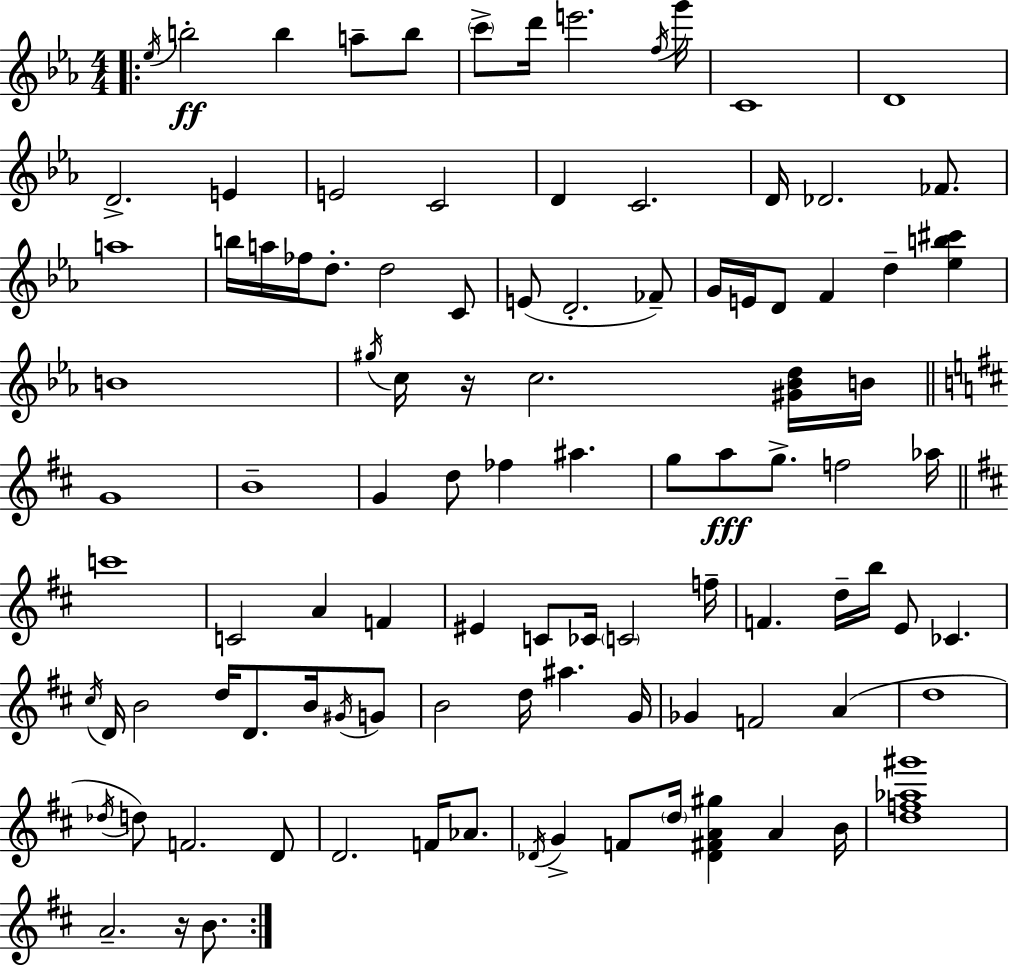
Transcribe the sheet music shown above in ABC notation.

X:1
T:
M:4/4
L:1/8
K:Cm
|: {/e/2} !ff!.=b4 =b2 !tenuto!=a =b | !accent!c' d'/2 =e'6 {/f/2} g'/2 | C8 | D8 |
!accent!D6 =E2 | =E4 C4 | D2 C6 | D/2 _D6 _F3/2 |
=a8 | =b/2 =a/2 _f/2 .d3/2 d4 C | (=E .D6 !tenuto!_F) | G/2 =E/2 D F2 !tenuto!d2 [_e=b^c']2 |
=B8 | {/^g/2} c/2 z/2 c6 [^GBd]/2 =B/2 ||
K:D
G8 | !tenuto!B8 | G2 d _f2 ^a3 | g !fff!a !accent!g3/2 =f4 _a/2 ||
K:Bm
=c'8 | =C4 A2 =F2 | ^E2 =C _C/2 =C4 !tenuto!=f/2 | =F3 !tenuto!d/2 b/2 E _C3 |
{/c/2} D/2 B4 d/2 D3/2 B/2 {/^G/2} =G | B4 d/2 ^a3 G/2 | _G2 =F4 (A2 | d8 |
{/_d/2} =d) =F6 =D | D6 =F/2 _A3/2 | {/_D/2} !accent!G2 =F =d/2 [_D^FA^g]2 A2 B/2 | [d=f_a^g']8 |
!tenuto!A6 z/2 B3/2 :|